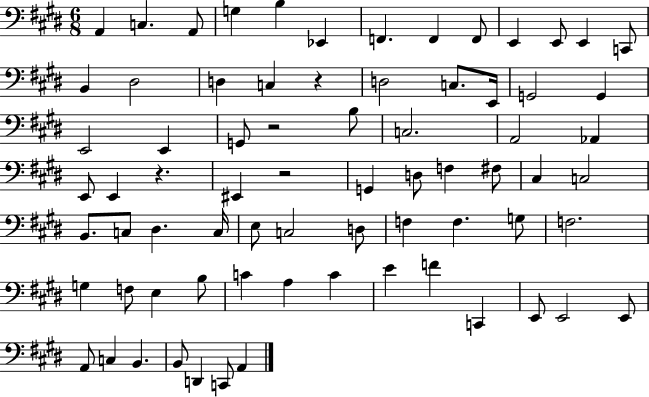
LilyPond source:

{
  \clef bass
  \numericTimeSignature
  \time 6/8
  \key e \major
  a,4 c4. a,8 | g4 b4 ees,4 | f,4. f,4 f,8 | e,4 e,8 e,4 c,8 | \break b,4 dis2 | d4 c4 r4 | d2 c8. e,16 | g,2 g,4 | \break e,2 e,4 | g,8 r2 b8 | c2. | a,2 aes,4 | \break e,8 e,4 r4. | eis,4 r2 | g,4 d8 f4 fis8 | cis4 c2 | \break b,8. c8 dis4. c16 | e8 c2 d8 | f4 f4. g8 | f2. | \break g4 f8 e4 b8 | c'4 a4 c'4 | e'4 f'4 c,4 | e,8 e,2 e,8 | \break a,8 c4 b,4. | b,8 d,4 c,8 a,4 | \bar "|."
}